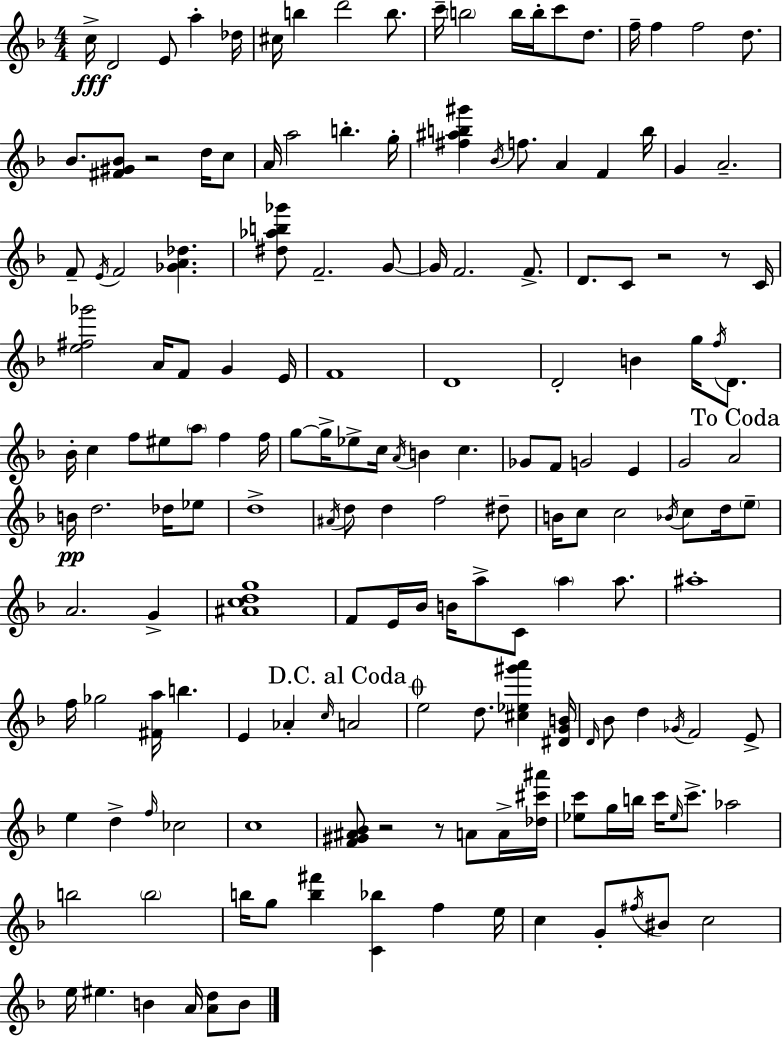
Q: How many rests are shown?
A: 5